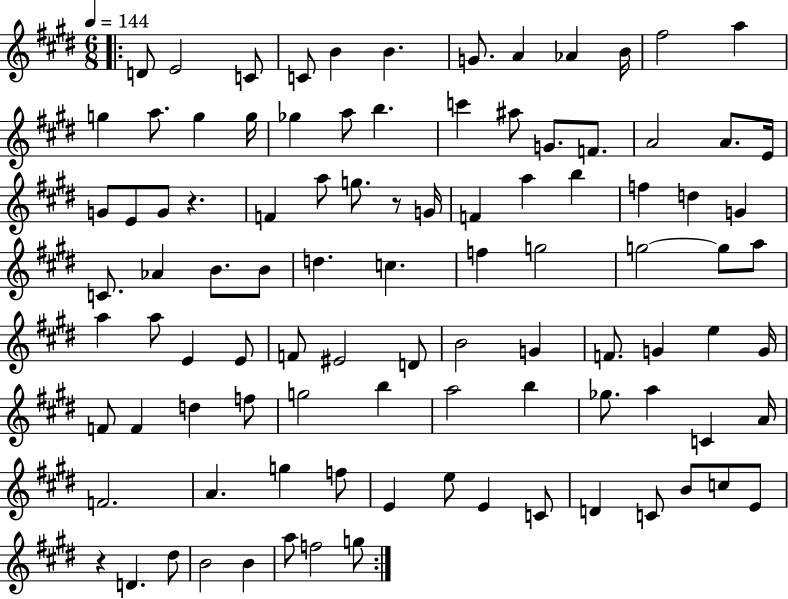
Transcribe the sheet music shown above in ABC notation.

X:1
T:
M:6/8
L:1/8
Q:1/4=144
K:E
|: =D E4 =C | =C B2 B3 | =G3/2 A2 _A2 B/2 | f4 a2 |
=g2 a3/2 =g2 =g/2 | _g2 a b3 | =c'2 ^a =G3/2 =F3/2 | A4 A3/2 E/2 |
=G E =G z3 | =F2 a =g3/2 z =G/2 | =F2 a2 b2 | =f2 =d2 =G2 |
=C3/2 _A2 B3/2 B | =d3 =c3 | =f2 =g4 | =g4- =g a |
a2 a E2 E | =F ^E4 =D | B4 =G2 | =F3/2 =G2 e2 =G/2 |
=F =F2 =d2 =f | =g4 b2 | a4 b2 | _g3/2 a2 =C2 A/2 |
=F6 | A3 =g2 =f | E2 e E2 =C | =D2 =C B =c E |
z2 =D3 ^d | B4 B2 | a =f4 =g :|